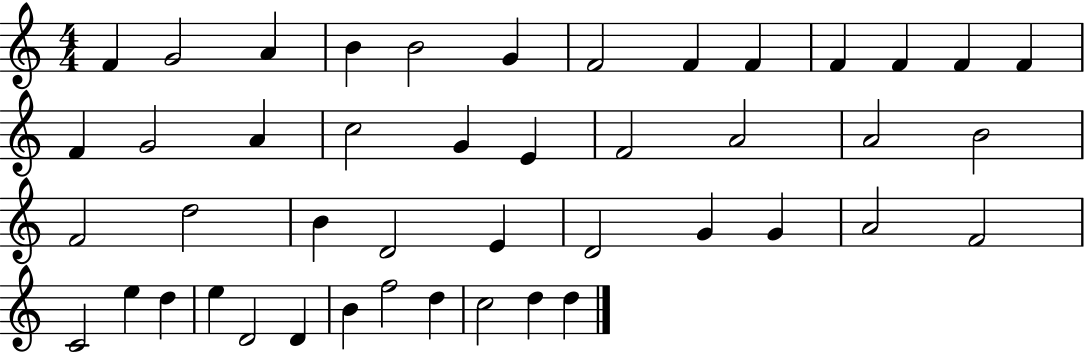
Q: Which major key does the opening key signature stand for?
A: C major